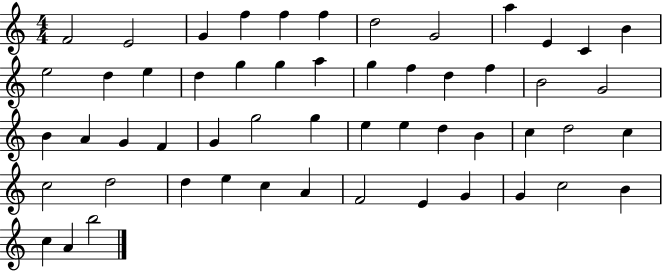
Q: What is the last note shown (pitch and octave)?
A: B5